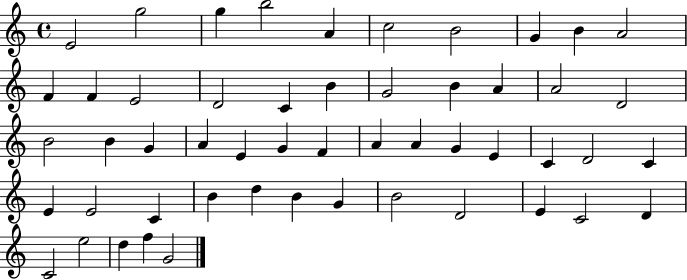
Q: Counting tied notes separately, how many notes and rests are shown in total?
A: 52